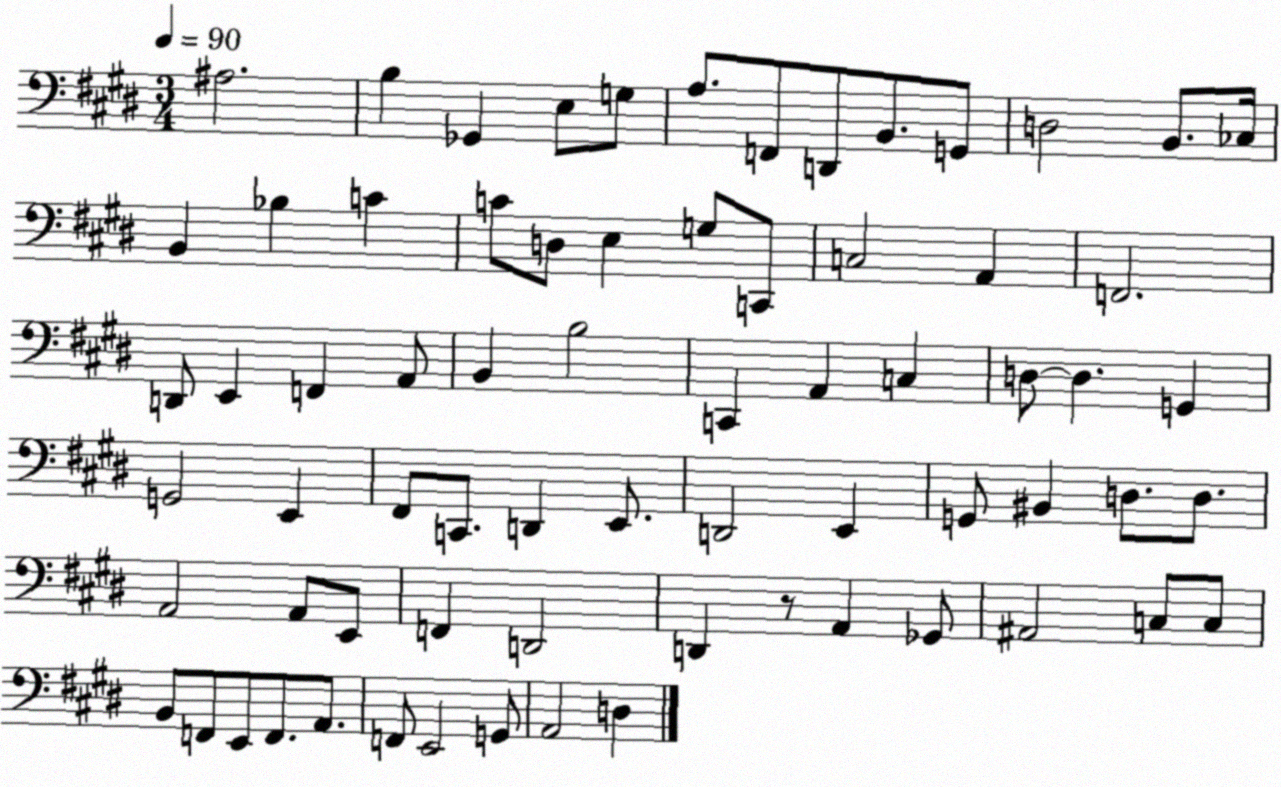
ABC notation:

X:1
T:
M:3/4
L:1/8
Q:1/4=90
K:E clef=bass
^A,6 | B,2 _G,,2 E, =G, | A,3/2 =F,, =D,, B,,3/2 =G,, | =D,4 B,,3/2 _C,/2 |
B,,2 _B,2 =C2 | =C =D, E,2 =G, =C,, | =C,4 A,,2 | =F,,6 |
=D,, E,,2 =F,,2 A,, | B,,2 B,4 | =C,,2 A,,2 =C,2 | =D,- =D,3 =G,,2 |
=G,,4 E,,2 | F,, =C,,3/2 =D,,2 E,,3/2 | =D,,4 E,,2 | =G,, ^B,,2 =D,3/2 =D,3/2 |
A,,4 A,, E,, | =F,,2 =D,,4 | =D,,2 z A,,2 _G,, | ^A,,4 =C, =C, |
B,, =F,, E,, =F,,3/2 A,,3/2 | =F,, E,,4 =G,, | A,,4 =D,2 |]